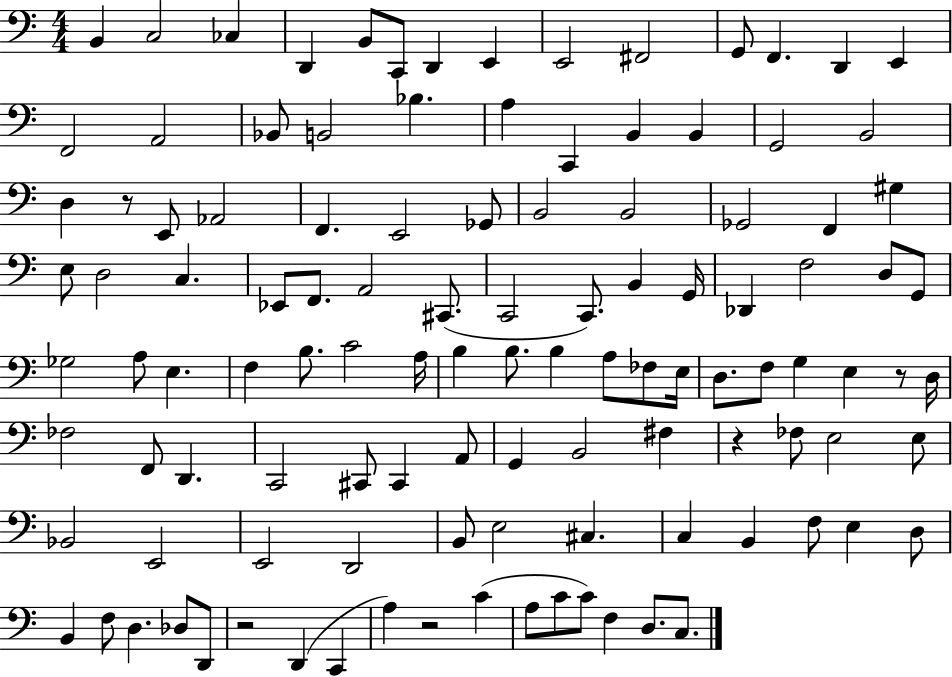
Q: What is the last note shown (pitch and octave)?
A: C3